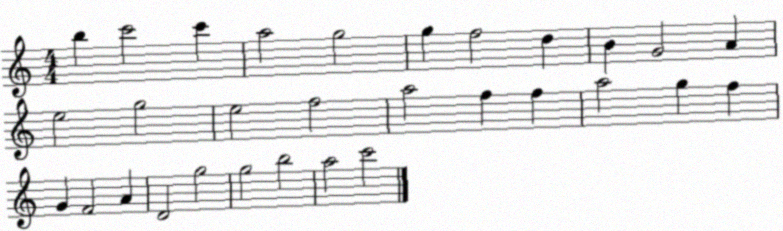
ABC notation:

X:1
T:
M:4/4
L:1/8
K:C
b2 c'4 c'2 | a4 g4 | g2 f4 d2 | B2 G4 A2 |
e4 g4 | e4 f4 | a4 f2 f2 | a4 g2 f2 |
G2 F4 A2 | D4 g4 | g4 b4 | a4 c'4 |]